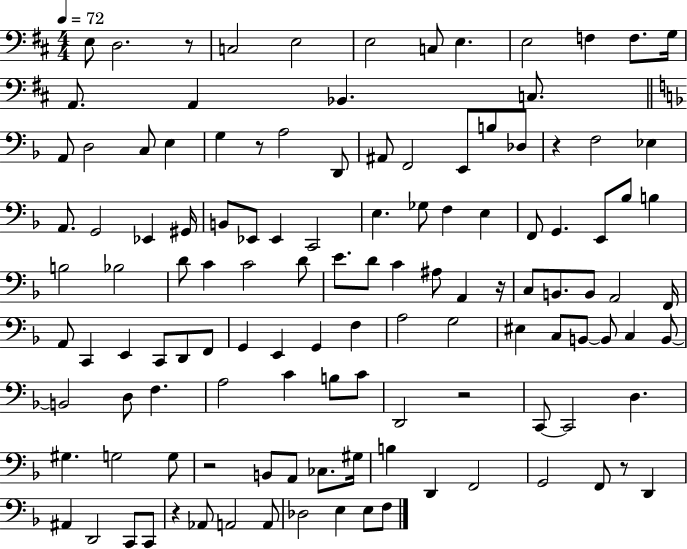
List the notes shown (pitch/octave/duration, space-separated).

E3/e D3/h. R/e C3/h E3/h E3/h C3/e E3/q. E3/h F3/q F3/e. G3/s A2/e. A2/q Bb2/q. C3/e. A2/e D3/h C3/e E3/q G3/q R/e A3/h D2/e A#2/e F2/h E2/e B3/e Db3/e R/q F3/h Eb3/q A2/e. G2/h Eb2/q G#2/s B2/e Eb2/e Eb2/q C2/h E3/q. Gb3/e F3/q E3/q F2/e G2/q. E2/e Bb3/e B3/q B3/h Bb3/h D4/e C4/q C4/h D4/e E4/e. D4/e C4/q A#3/e A2/q R/s C3/e B2/e. B2/e A2/h F2/s A2/e C2/q E2/q C2/e D2/e F2/e G2/q E2/q G2/q F3/q A3/h G3/h E#3/q C3/e B2/e B2/e C3/q B2/e B2/h D3/e F3/q. A3/h C4/q B3/e C4/e D2/h R/h C2/e C2/h D3/q. G#3/q. G3/h G3/e R/h B2/e A2/e Cb3/e. G#3/s B3/q D2/q F2/h G2/h F2/e R/e D2/q A#2/q D2/h C2/e C2/e R/q Ab2/e A2/h A2/e Db3/h E3/q E3/e F3/e